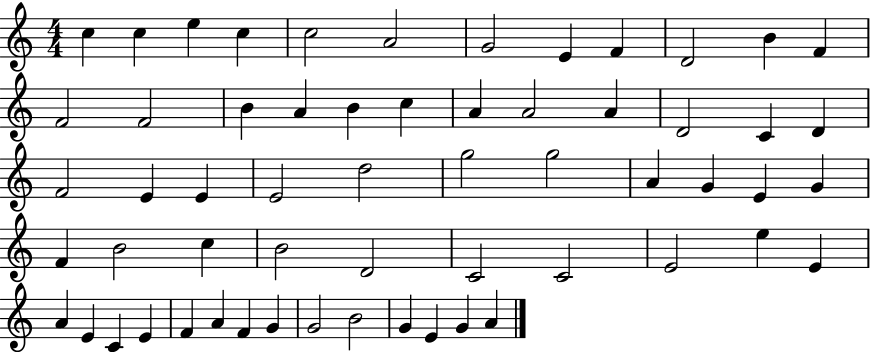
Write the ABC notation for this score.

X:1
T:
M:4/4
L:1/8
K:C
c2 c2 e2 c2 | c4 A4 | G4 E2 F2 | D4 B2 F2 |
F4 F4 | B2 A2 B2 c2 | A2 A4 A2 | D4 C2 D2 |
F4 E2 E2 | E4 d4 | g4 g4 | A2 G2 E2 G2 |
F2 B4 c2 | B4 D4 | C4 C4 | E4 e2 E2 |
A2 E2 C2 E2 | F2 A2 F2 G2 | G4 B4 | G2 E2 G2 A2 |]